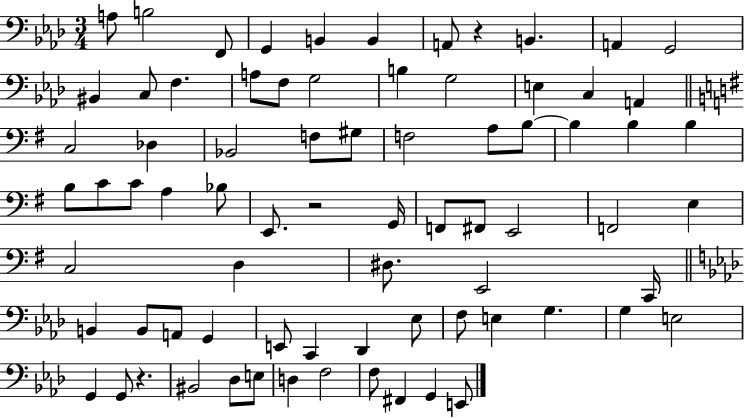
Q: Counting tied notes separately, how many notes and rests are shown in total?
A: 76